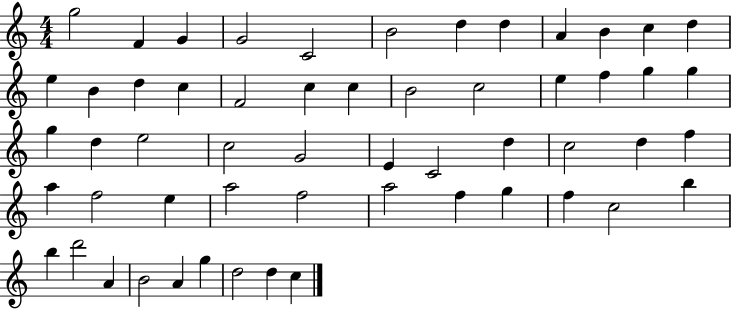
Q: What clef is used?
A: treble